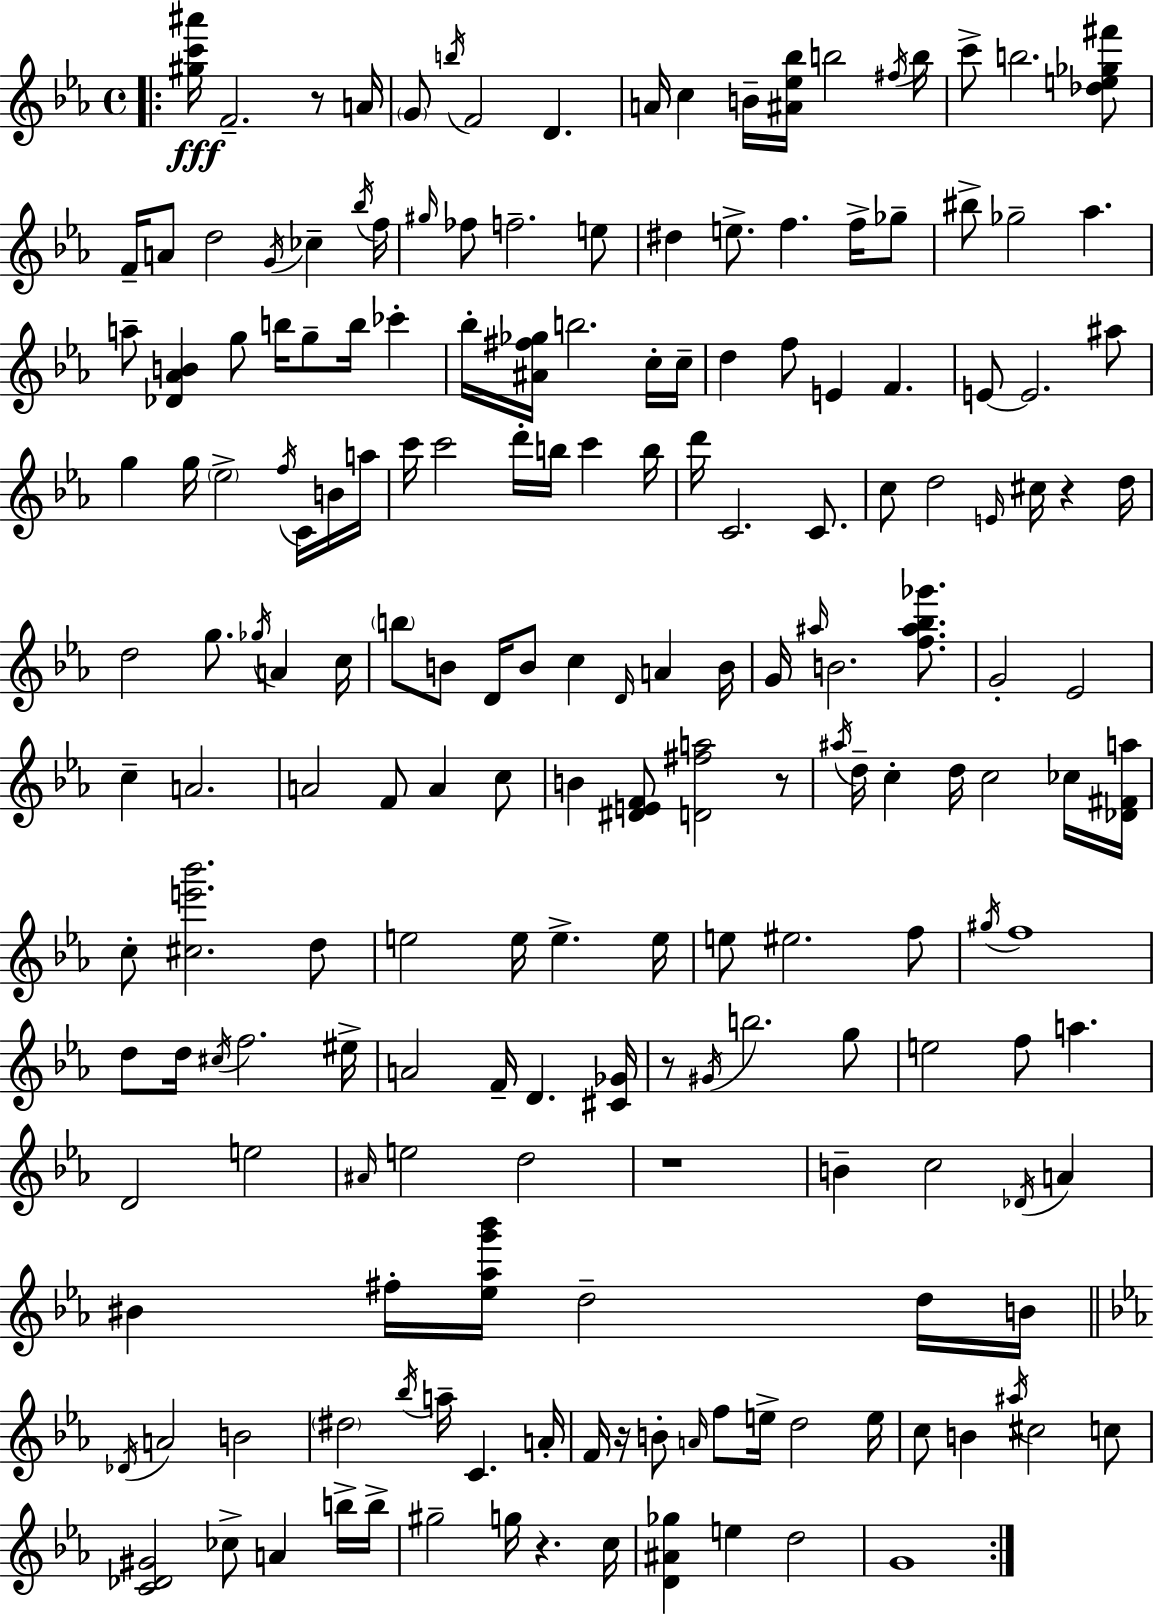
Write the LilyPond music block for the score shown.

{
  \clef treble
  \time 4/4
  \defaultTimeSignature
  \key c \minor
  \repeat volta 2 { \bar ".|:" <gis'' c''' ais'''>16\fff f'2.-- r8 a'16 | \parenthesize g'8 \acciaccatura { b''16 } f'2 d'4. | a'16 c''4 b'16-- <ais' ees'' bes''>16 b''2 \acciaccatura { fis''16 } b''16 | c'''8-> b''2. <des'' e'' ges'' fis'''>8 | \break f'16-- a'8 d''2 \acciaccatura { g'16 } ces''4-- \acciaccatura { bes''16 } f''16 | \grace { gis''16 } fes''8 f''2.-- e''8 | dis''4 e''8.-> f''4. f''16-> ges''8-- | bis''8-> ges''2-- aes''4. | \break a''8-- <des' aes' b'>4 g''8 b''16 g''8-- b''16 ces'''4-. | bes''16-. <ais' fis'' ges''>16 b''2. c''16-. c''16-- | d''4 f''8 e'4 f'4. | e'8~ e'2. ais''8 | \break g''4 g''16 \parenthesize ees''2-> \acciaccatura { f''16 } c'16 b'16 a''16 | c'''16 c'''2 d'''16-. b''16 c'''4 b''16 | d'''16 c'2. c'8. | c''8 d''2 \grace { e'16 } cis''16 r4 d''16 | \break d''2 g''8. \acciaccatura { ges''16 } a'4 c''16 | \parenthesize b''8 b'8 d'16 b'8 c''4 \grace { d'16 } a'4 b'16 | g'16 \grace { ais''16 } b'2. <f'' ais'' bes'' ges'''>8. | g'2-. ees'2 | \break c''4-- a'2. | a'2 f'8 a'4 c''8 | b'4 <dis' e' f'>8 <d' fis'' a''>2 r8 | \acciaccatura { ais''16 } d''16-- c''4-. d''16 c''2 ces''16 <des' fis' a''>16 | \break c''8-. <cis'' e''' bes'''>2. d''8 | e''2 e''16 e''4.-> e''16 | e''8 eis''2. f''8 | \acciaccatura { gis''16 } f''1 | \break d''8 d''16 \acciaccatura { cis''16 } f''2. eis''16-> | a'2 f'16-- d'4. <cis' ges'>16 | r8 \acciaccatura { gis'16 } b''2. g''8 | e''2 f''8 a''4. | \break d'2 e''2 | \grace { ais'16 } e''2 d''2 | r1 | b'4-- c''2 \acciaccatura { des'16 } a'4 | \break bis'4 fis''16-. <ees'' aes'' g''' bes'''>16 d''2-- d''16 b'16 | \bar "||" \break \key ees \major \acciaccatura { des'16 } a'2 b'2 | \parenthesize dis''2 \acciaccatura { bes''16 } a''16-- c'4. a'16-. | f'16 r16 b'8-. \grace { a'16 } f''8 e''16-> d''2 e''16 | c''8 b'4 \acciaccatura { ais''16 } cis''2 c''8 | \break <c' des' gis'>2 ces''8-> a'4 b''16-> b''16-> | gis''2-- g''16 r4. c''16 | <d' ais' ges''>4 e''4 d''2 | g'1 | \break }
}